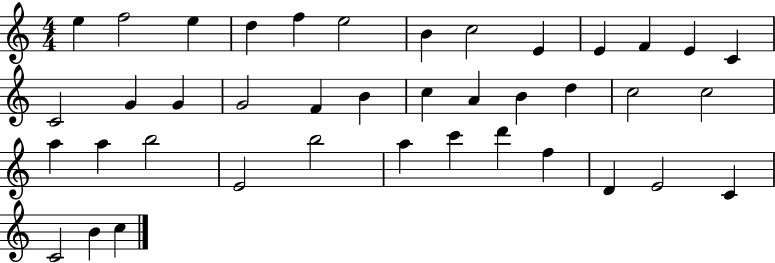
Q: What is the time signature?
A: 4/4